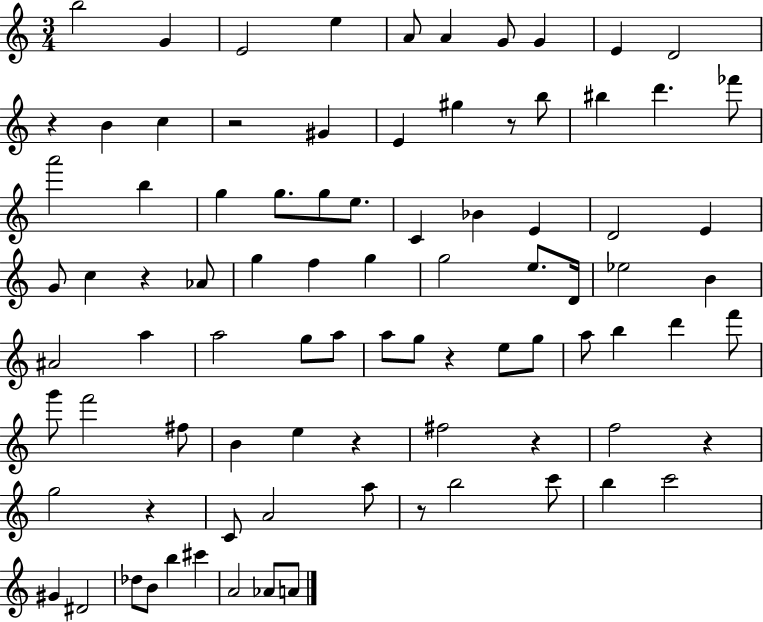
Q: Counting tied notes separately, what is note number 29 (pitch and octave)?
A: D4